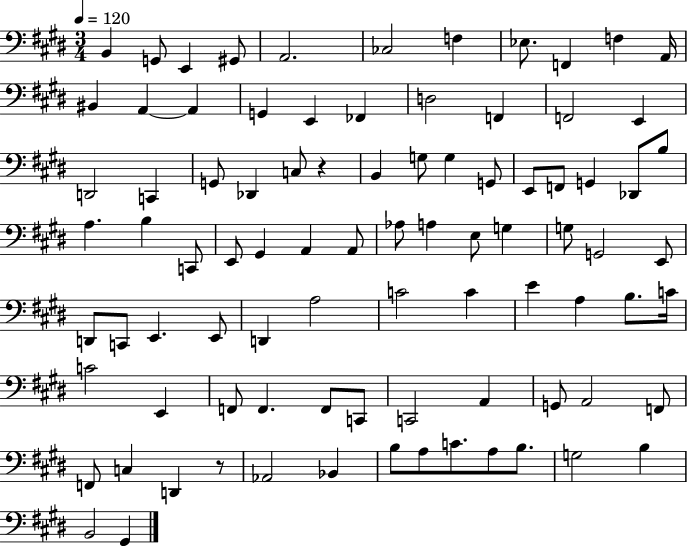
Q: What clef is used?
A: bass